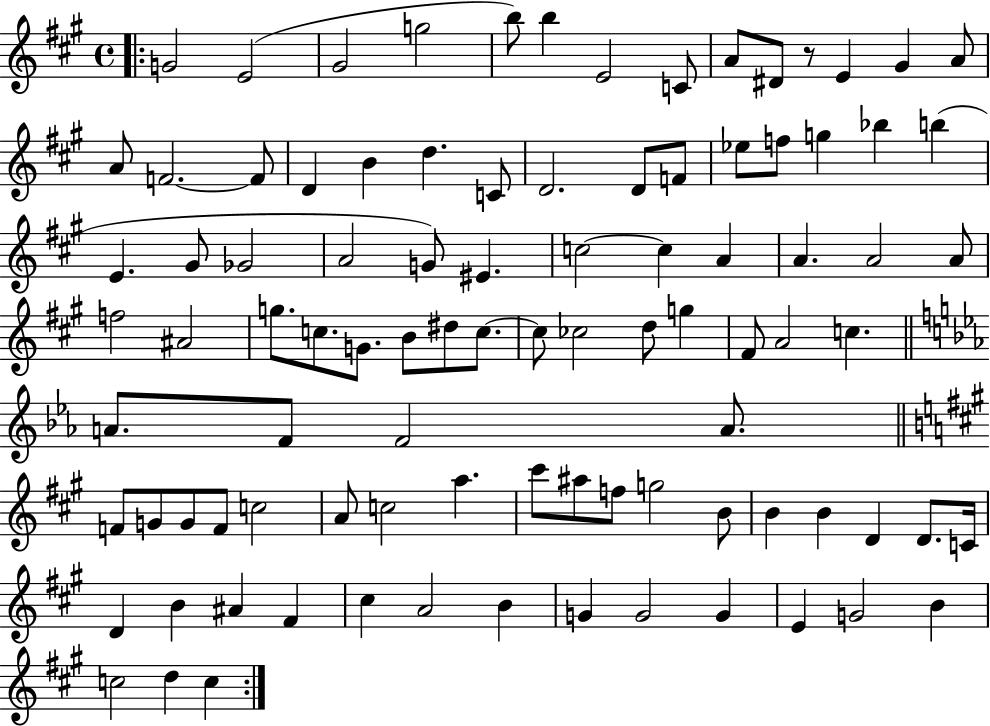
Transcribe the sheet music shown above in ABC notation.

X:1
T:
M:C
L:1/8
K:A
|: =G4 (E4 | G4 =g4 | b) b2 E4 =C | A ^D z E2 G2 A |
A =F6- =F | D2 B2 d3 =C | D6 D =F | _e =f =g2 _b2 (=b2 |
E3 G _G4 | A4 =G) ^E3 | =c4- =c2 A2 | A3 A4 A |
=f4 ^A4 | =g3/2 =c3/2 =G3/2 B ^d =c3/2- | =c _c4 d =g2 | F A4 =c3 ||
K:Cm
=A3/2 F F4 =A3/2 ||
K:A
=F =G =G =F =c4 | A =c4 a3 | c' ^a =f =g4 B | B2 B2 D2 D3/2 =C/2 |
D2 B2 ^A2 F2 | c2 A4 B2 | =G2 =G4 =G2 | E2 =G4 B2 |
=c4 d2 =c2 :|